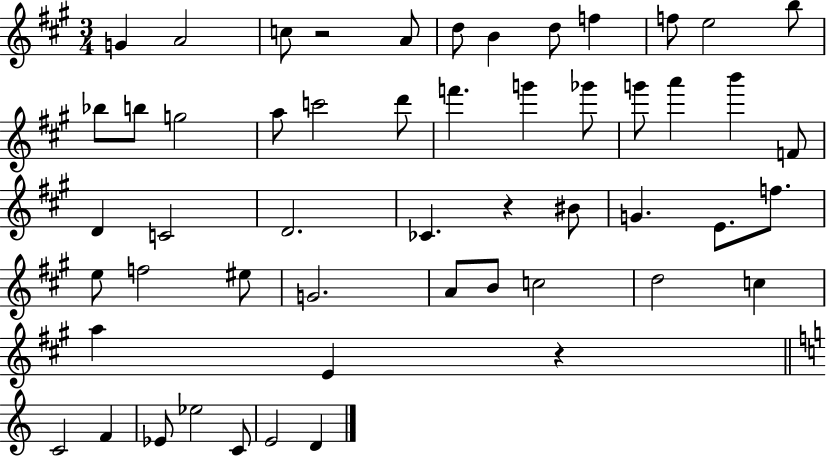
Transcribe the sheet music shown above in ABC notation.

X:1
T:
M:3/4
L:1/8
K:A
=G2 A4 | =c z4 A | d B2 d =f2 | =f e4 b |
_b =b =g4 | a =c'4 d' | =f'3 =g'2 _g' | =g' a'2 b'2 =F |
D2 =C4 | D6 | _C3 z2 ^B | =G3 E3/2 =f3/2 |
e =f4 ^e | =G6 | A B =c4 | d4 =c2 |
a2 E2 z2 ||
K:C
C4 F2 | _E _e4 C | E4 D2 |]